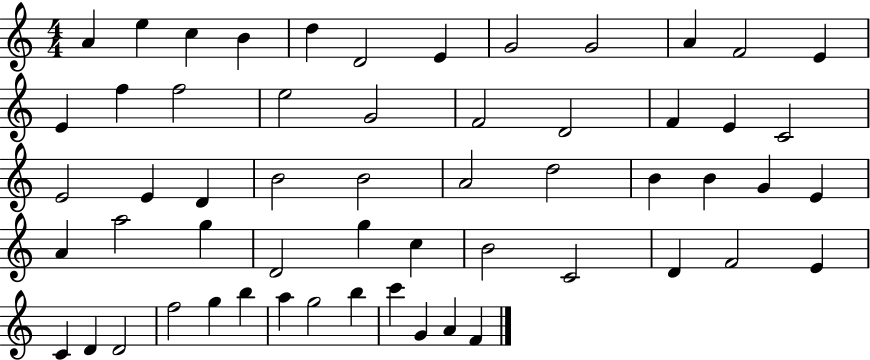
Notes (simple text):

A4/q E5/q C5/q B4/q D5/q D4/h E4/q G4/h G4/h A4/q F4/h E4/q E4/q F5/q F5/h E5/h G4/h F4/h D4/h F4/q E4/q C4/h E4/h E4/q D4/q B4/h B4/h A4/h D5/h B4/q B4/q G4/q E4/q A4/q A5/h G5/q D4/h G5/q C5/q B4/h C4/h D4/q F4/h E4/q C4/q D4/q D4/h F5/h G5/q B5/q A5/q G5/h B5/q C6/q G4/q A4/q F4/q